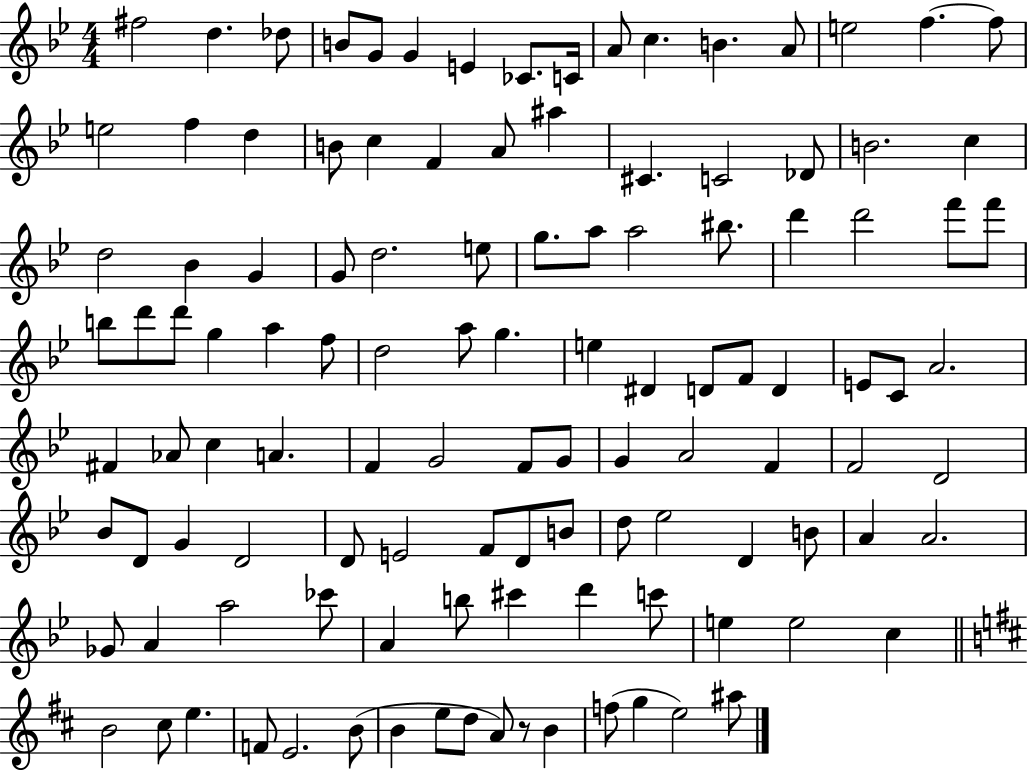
X:1
T:
M:4/4
L:1/8
K:Bb
^f4 d3 _d | =B G G2 =E2 _C3/2 =C/2 | A c3 =B3 A | =e4 f3- f |
=e4 f2 d2 | =B c2 F2 A ^a2 | ^C3 =C4 _D | =B6 c2 |
d4 B2 G2 | G d6 =e | g3/2 a a4 ^b3/2 | d'2 d'4 f' f' |
=b d' d' g2 a2 f | d4 a g3 | =e2 ^D2 =D F =D2 | =E C A6 |
^F2 _A c2 =A3 | F2 G4 F G | G2 A4 F2 | F4 D4 |
B D G2 D4 | D =E4 F D =B | d e4 D2 =B | A2 A6 |
_G A2 a4 _c' | A2 =b ^c'2 d'2 =c' | =e2 =e4 c2 ||
K:D
B4 c e3 | =F E6 (B | B2 e d A) z B2 | (=f g2 e4) ^a |]